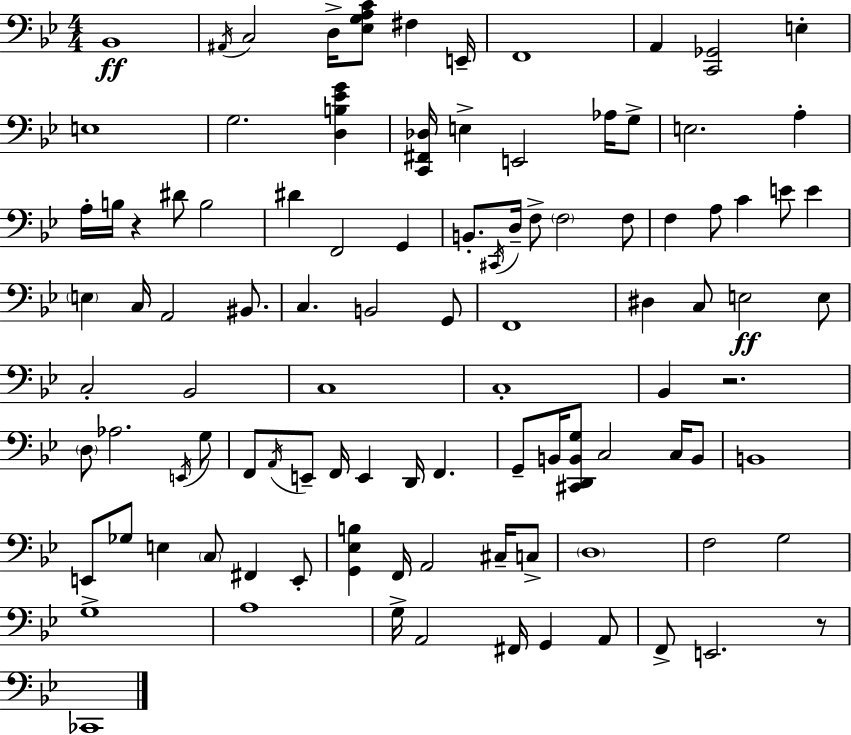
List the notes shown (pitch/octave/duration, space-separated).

Bb2/w {A#2/s} C3/h D3/s [Eb3,G3,A3,C4]/e F#3/q E2/s F2/w A2/q [C2,Gb2]/h E3/q E3/w G3/h. [D3,B3,Eb4,G4]/q [C2,F#2,Db3]/s E3/q E2/h Ab3/s G3/e E3/h. A3/q A3/s B3/s R/q D#4/e B3/h D#4/q F2/h G2/q B2/e. {C#2/s} D3/s F3/e F3/h F3/e F3/q A3/e C4/q E4/e E4/q E3/q C3/s A2/h B#2/e. C3/q. B2/h G2/e F2/w D#3/q C3/e E3/h E3/e C3/h Bb2/h C3/w C3/w Bb2/q R/h. D3/e Ab3/h. {E2/s} G3/e F2/e {A2/s} E2/e F2/s E2/q D2/s F2/q. G2/e B2/s [C#2,D2,B2,G3]/e C3/h C3/s B2/e B2/w E2/e Gb3/e E3/q C3/e F#2/q E2/e [G2,Eb3,B3]/q F2/s A2/h C#3/s C3/e D3/w F3/h G3/h G3/w A3/w G3/s A2/h F#2/s G2/q A2/e F2/e E2/h. R/e Cb2/w